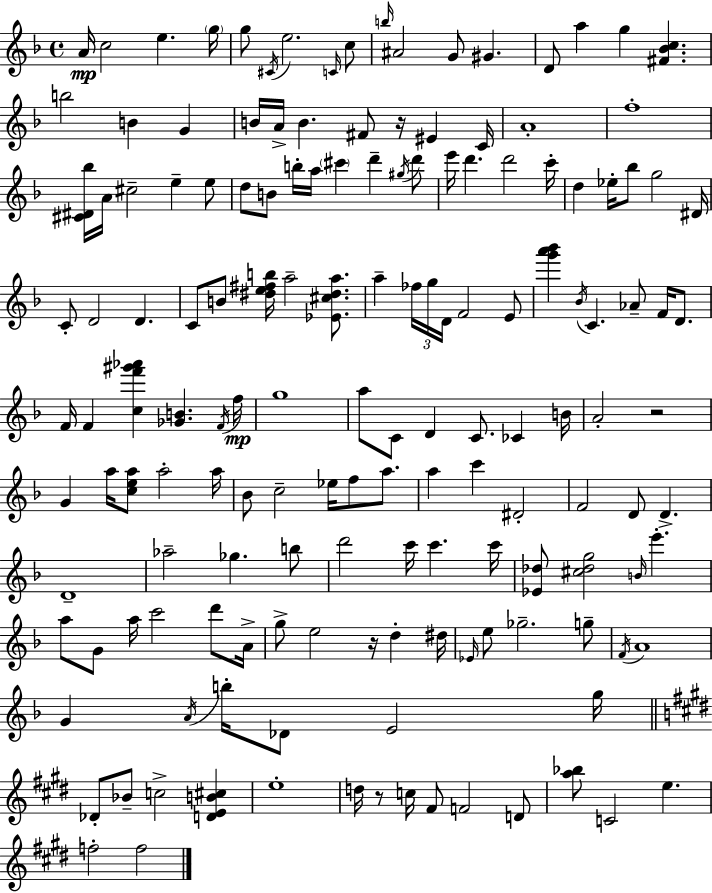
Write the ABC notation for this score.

X:1
T:
M:C
L:1/8
K:Dm
!mp!A/2 c4 e3 g/2 | g {/^C/2} e6 {=C/2} =c | {=b/2} ^A4 G ^G3 | D a2 g2 [^FBc]3 |
=b4 =B2 G2 | =B/2 !accent!A/2 =B3 ^F z/2 ^E2 C/2 | .A8 | .f8 |
[^C^Db]/2 A/2 !tenuto!^c4 !tenuto!e2 e | d =B .=b/2 a/2 ^c'2 !tenuto!d'2 {/^g/2} d' | e'/2 d'3 d'4 .c'/2 | d2 ._e/2 b g4 ^D/2 |
.C D4 D3 | C =B [^de^f=b]/2 !tenuto!a4 [_E^c^da]3/2 | !tenuto!a2 (3_f/2 g/2 D/2 =F4 E | [g'a'b']2 {/B/2} C3 !tenuto!_A F/2 D3/2 |
F/2 F2 [cf'^g'_a']2 [_G=B]3 {/F/2} !mp!f/2 | g8 | a C D2 C3/2 _C2 =B/2 | .A4 z4 |
G2 a/2 [cea] .a4 a/2 | B !tenuto!c4 _e/2 f a3/2 | a2 c'2 .^D4 | F4 D !accent!D3 |
!tenuto!D8 | !tenuto!_a4 _g3 =b | d'4 c'/2 c'3 c'/2 | [_E_d] [^c_dg]4 {=B/2} .=e'3 |
a G a/2 c'4 d' !accent!A/2 | !accent!g e4 z/2 .d2 ^d/2 | {_E/2} =e !tenuto!_g6 !tenuto!=g | {/F/2} A8 |
G2 {/A/2} .=b/2 _D E4 g/2 ||
K:E
._D !tenuto!_B !accent!=c4 [=DE=B^c]2 | .e8 | =d/2 z =c/2 F =F4 =D | [a_b] =C4 e3 |
.=f4 =f4 |]